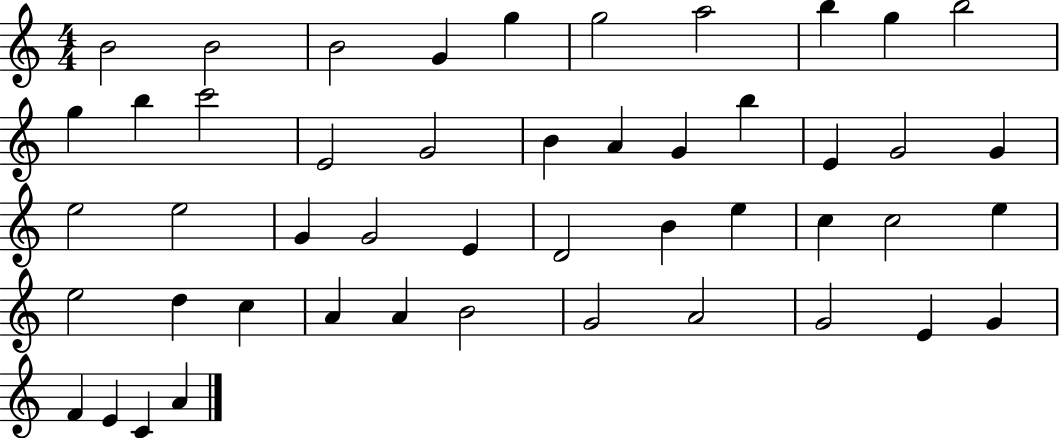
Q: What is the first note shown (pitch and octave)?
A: B4